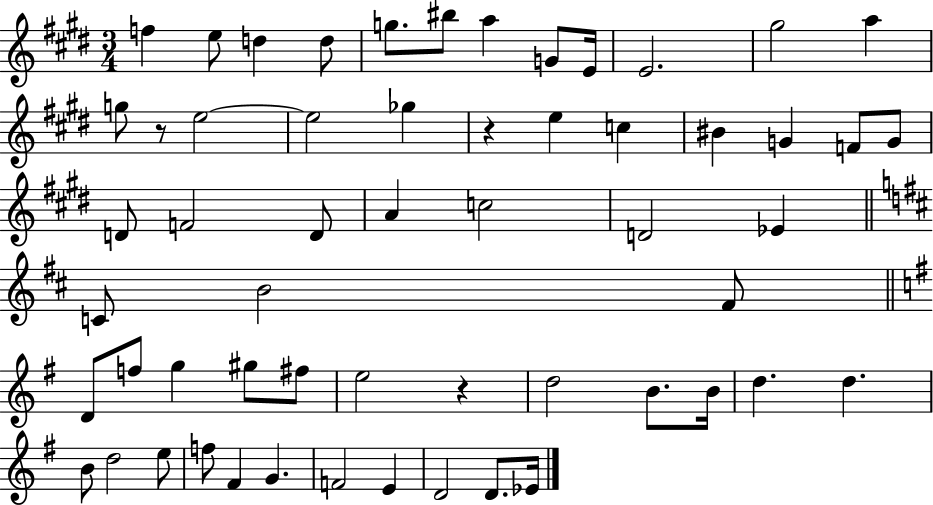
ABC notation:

X:1
T:
M:3/4
L:1/8
K:E
=f2 e =d2 =d | =g3/2 ^b a2 =G E/2 | E6 | g4 a2 |
=g z e4- | e4 _g2 | z2 e2 =c2 | ^B2 =G2 =F =G |
=D =F4 =D | A2 =c4 | =D4 _E2 ||
K:D
=C B4 F ||
K:Em
D =f g2 ^g ^f | e4 z2 | d4 B3/2 B/2 | d3 d3 |
B d4 e | =f ^F2 G3 | =F4 E2 | D4 D3/2 _E/2 |]